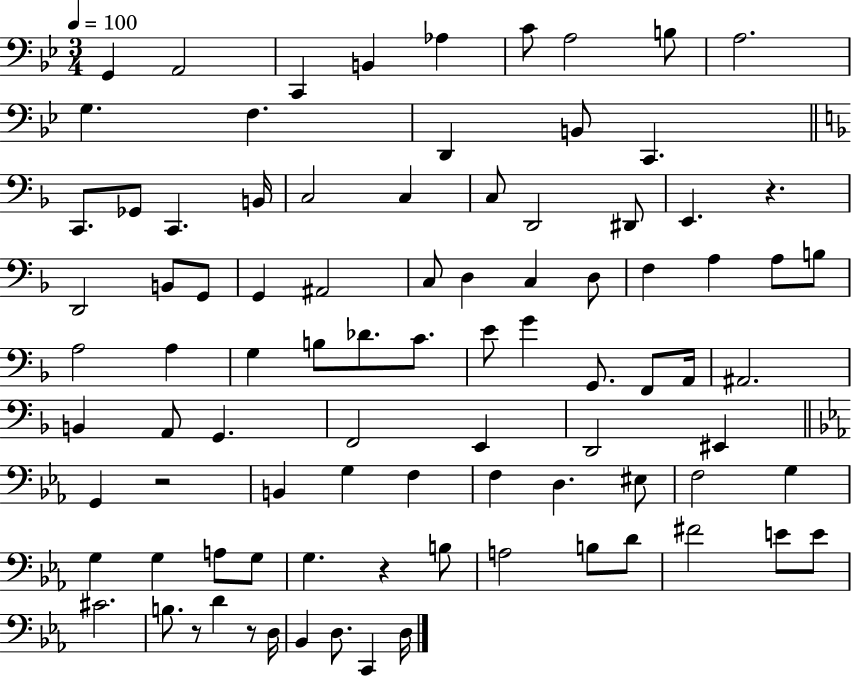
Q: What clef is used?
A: bass